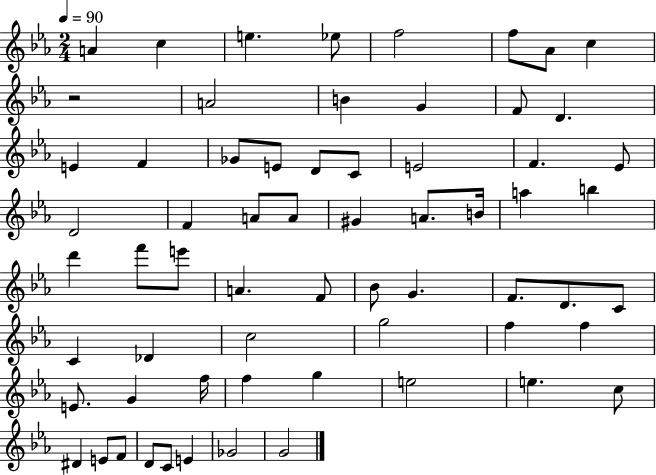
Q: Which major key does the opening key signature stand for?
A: Eb major